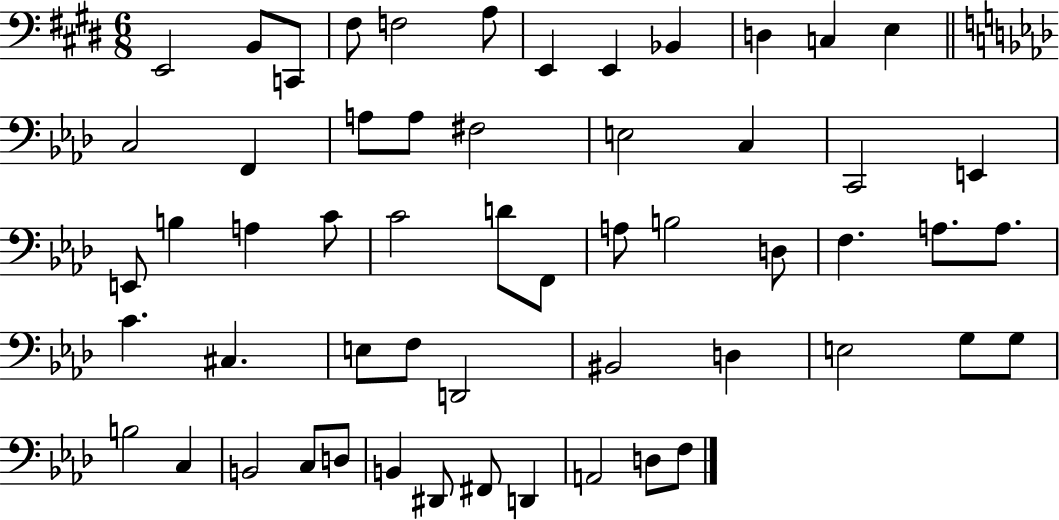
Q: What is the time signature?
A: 6/8